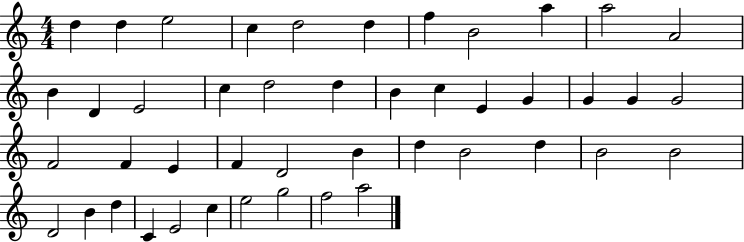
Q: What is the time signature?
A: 4/4